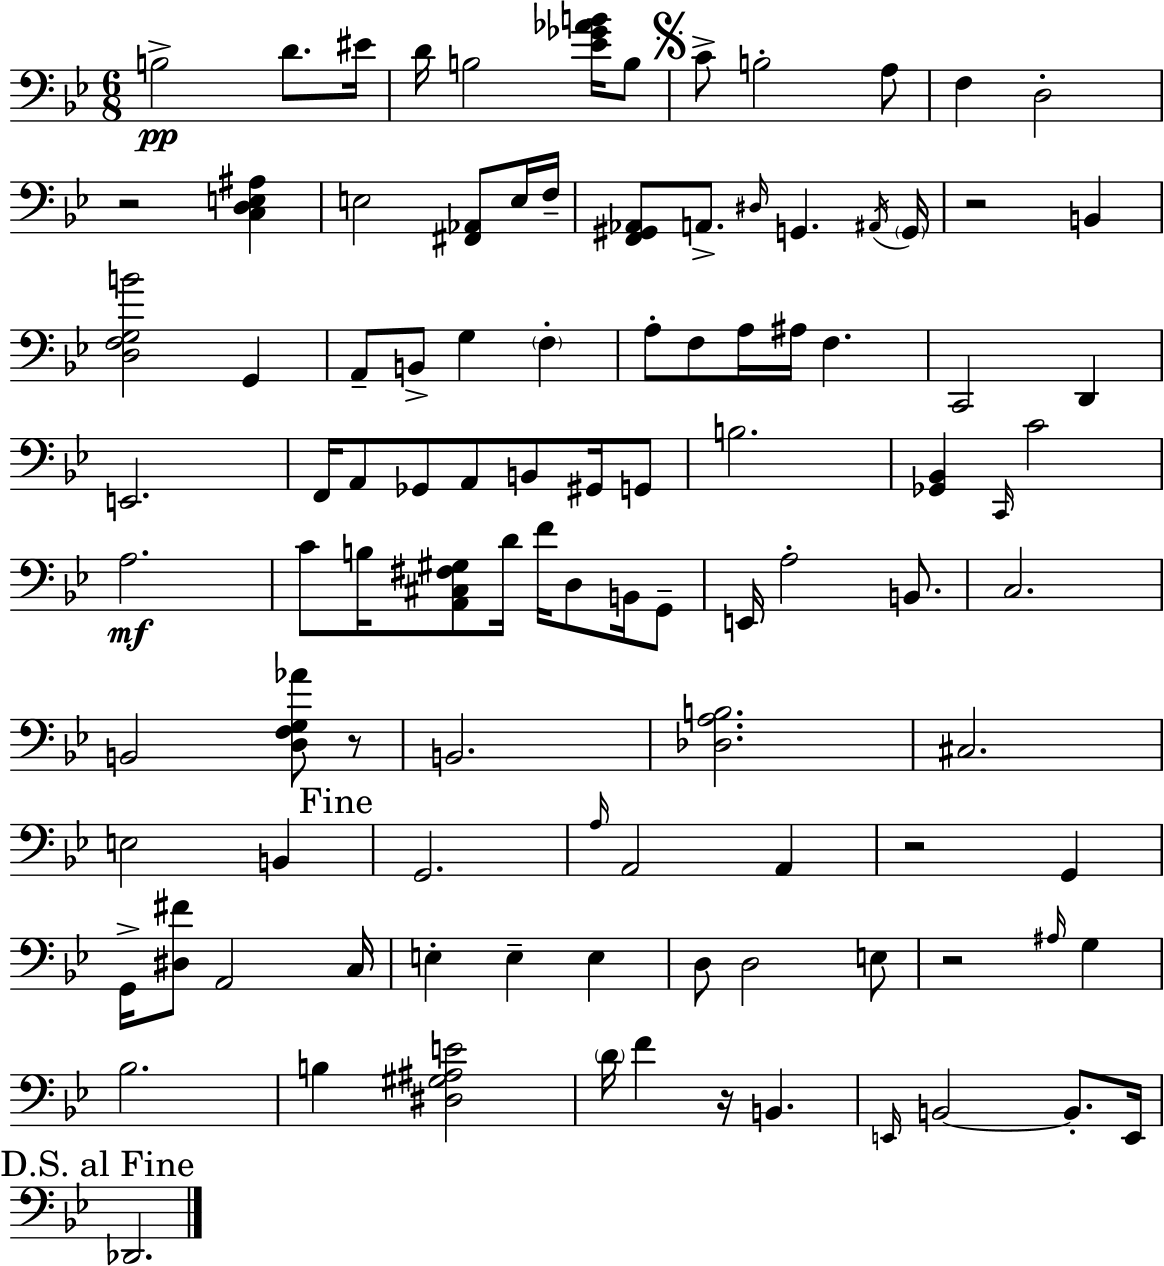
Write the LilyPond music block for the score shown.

{
  \clef bass
  \numericTimeSignature
  \time 6/8
  \key bes \major
  b2->\pp d'8. eis'16 | d'16 b2 <ees' ges' aes' b'>16 b8 | \mark \markup { \musicglyph "scripts.segno" } c'8-> b2-. a8 | f4 d2-. | \break r2 <c d e ais>4 | e2 <fis, aes,>8 e16 f16-- | <f, gis, aes,>8 a,8.-> \grace { dis16 } g,4. \acciaccatura { ais,16 } \parenthesize g,16 | r2 b,4 | \break <d f g b'>2 g,4 | a,8-- b,8-> g4 \parenthesize f4-. | a8-. f8 a16 ais16 f4. | c,2 d,4 | \break e,2. | f,16 a,8 ges,8 a,8 b,8 gis,16 g,8 | b2. | <ges, bes,>4 \grace { c,16 } c'2 | \break a2.\mf | c'8 b16 <a, cis fis gis>8 d'16 f'16 d8 b,16 g,8-- | e,16 a2-. b,8. | c2. | \break b,2 <d f g aes'>8 r8 | b,2. | <des a b>2. | cis2. | \break e2 b,4 | \once \override Score.RehearsalMark.break-visibility = #begin-of-line-invisible \once \override Score.RehearsalMark.self-alignment-X = #RIGHT \mark "Fine" g,2. | \grace { a16 } a,2 a,4 | r2 g,4 | \break g,16-> <dis fis'>8 a,2 c16 | e4-. e4-- e4 | d8 d2 e8 | r2 \grace { ais16 } g4 | \break bes2. | b4 <dis gis ais e'>2 | \parenthesize d'16 f'4 r16 b,4. | \grace { e,16 } b,2~ b,8.-. e,16 | \break des,2. | \once \override Score.RehearsalMark.break-visibility = #begin-of-line-invisible \once \override Score.RehearsalMark.self-alignment-X = #RIGHT \mark "D.S. al Fine" \bar "|."
}